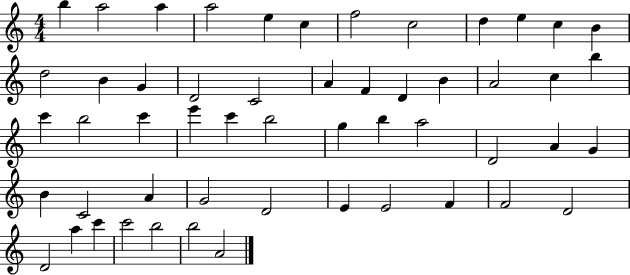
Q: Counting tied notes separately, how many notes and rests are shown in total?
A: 53